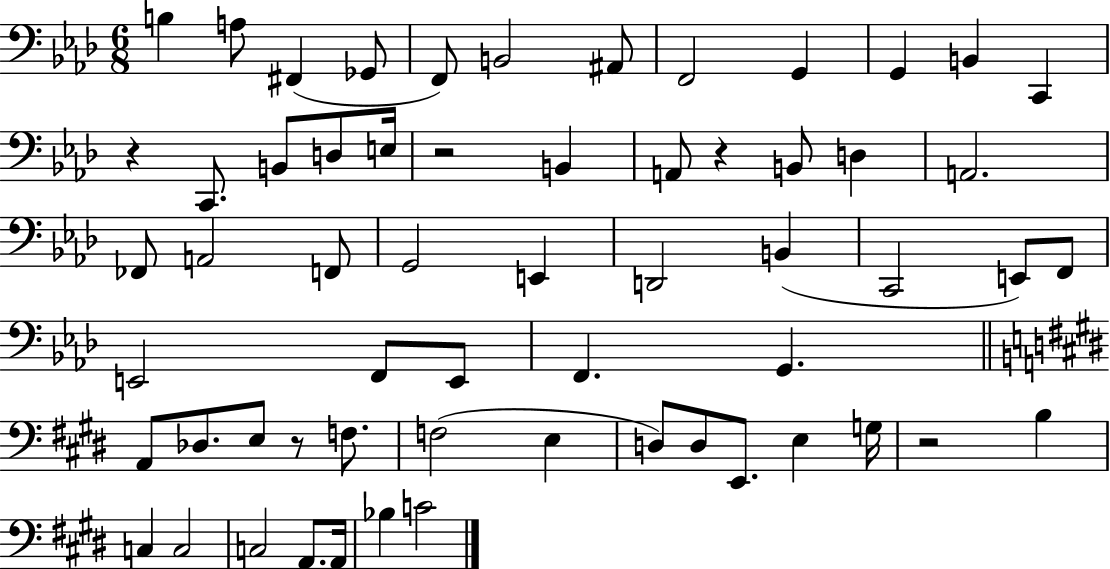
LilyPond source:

{
  \clef bass
  \numericTimeSignature
  \time 6/8
  \key aes \major
  b4 a8 fis,4( ges,8 | f,8) b,2 ais,8 | f,2 g,4 | g,4 b,4 c,4 | \break r4 c,8. b,8 d8 e16 | r2 b,4 | a,8 r4 b,8 d4 | a,2. | \break fes,8 a,2 f,8 | g,2 e,4 | d,2 b,4( | c,2 e,8) f,8 | \break e,2 f,8 e,8 | f,4. g,4. | \bar "||" \break \key e \major a,8 des8. e8 r8 f8. | f2( e4 | d8) d8 e,8. e4 g16 | r2 b4 | \break c4 c2 | c2 a,8. a,16 | bes4 c'2 | \bar "|."
}